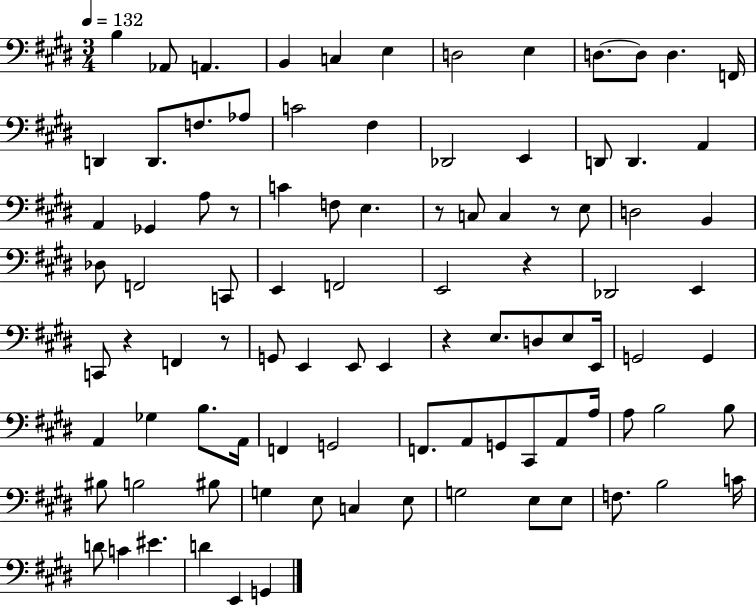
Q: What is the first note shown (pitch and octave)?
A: B3